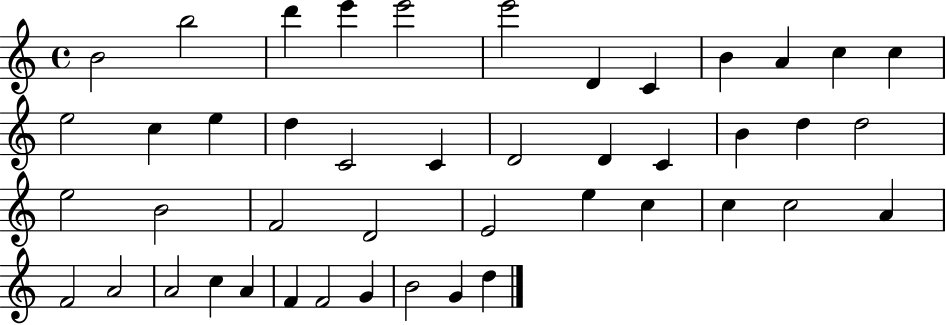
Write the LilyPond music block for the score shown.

{
  \clef treble
  \time 4/4
  \defaultTimeSignature
  \key c \major
  b'2 b''2 | d'''4 e'''4 e'''2 | e'''2 d'4 c'4 | b'4 a'4 c''4 c''4 | \break e''2 c''4 e''4 | d''4 c'2 c'4 | d'2 d'4 c'4 | b'4 d''4 d''2 | \break e''2 b'2 | f'2 d'2 | e'2 e''4 c''4 | c''4 c''2 a'4 | \break f'2 a'2 | a'2 c''4 a'4 | f'4 f'2 g'4 | b'2 g'4 d''4 | \break \bar "|."
}